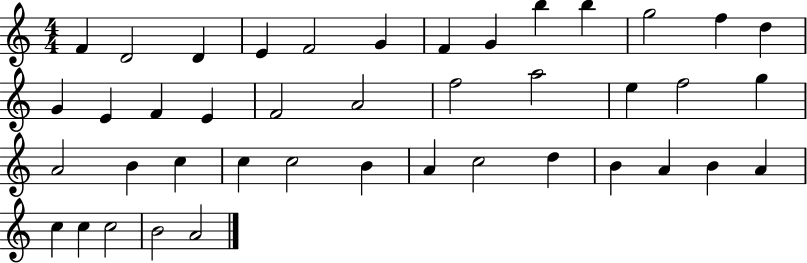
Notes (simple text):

F4/q D4/h D4/q E4/q F4/h G4/q F4/q G4/q B5/q B5/q G5/h F5/q D5/q G4/q E4/q F4/q E4/q F4/h A4/h F5/h A5/h E5/q F5/h G5/q A4/h B4/q C5/q C5/q C5/h B4/q A4/q C5/h D5/q B4/q A4/q B4/q A4/q C5/q C5/q C5/h B4/h A4/h